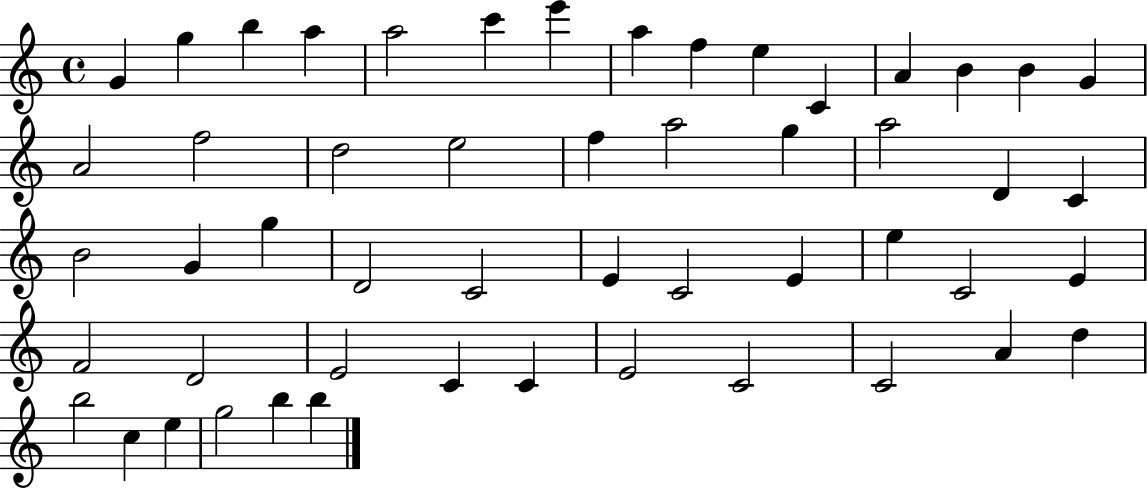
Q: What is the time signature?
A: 4/4